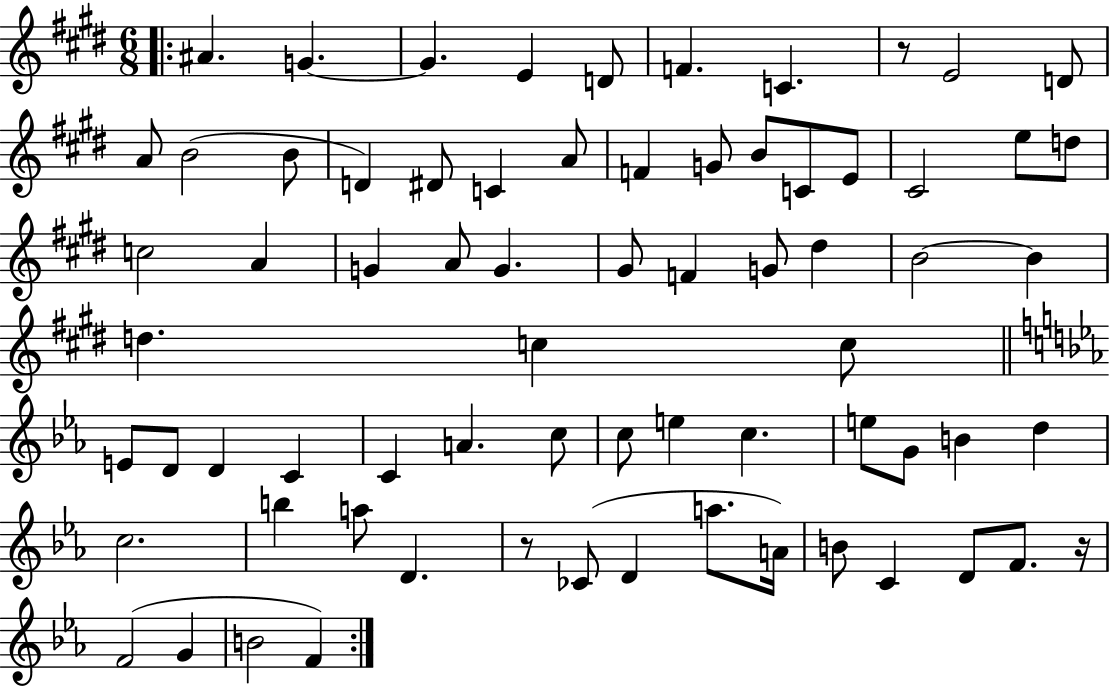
A#4/q. G4/q. G4/q. E4/q D4/e F4/q. C4/q. R/e E4/h D4/e A4/e B4/h B4/e D4/q D#4/e C4/q A4/e F4/q G4/e B4/e C4/e E4/e C#4/h E5/e D5/e C5/h A4/q G4/q A4/e G4/q. G#4/e F4/q G4/e D#5/q B4/h B4/q D5/q. C5/q C5/e E4/e D4/e D4/q C4/q C4/q A4/q. C5/e C5/e E5/q C5/q. E5/e G4/e B4/q D5/q C5/h. B5/q A5/e D4/q. R/e Cb4/e D4/q A5/e. A4/s B4/e C4/q D4/e F4/e. R/s F4/h G4/q B4/h F4/q